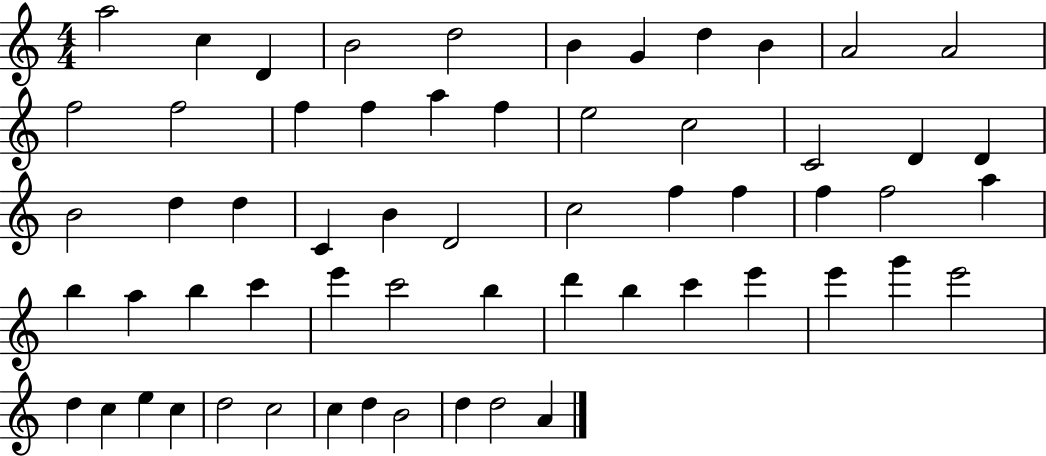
{
  \clef treble
  \numericTimeSignature
  \time 4/4
  \key c \major
  a''2 c''4 d'4 | b'2 d''2 | b'4 g'4 d''4 b'4 | a'2 a'2 | \break f''2 f''2 | f''4 f''4 a''4 f''4 | e''2 c''2 | c'2 d'4 d'4 | \break b'2 d''4 d''4 | c'4 b'4 d'2 | c''2 f''4 f''4 | f''4 f''2 a''4 | \break b''4 a''4 b''4 c'''4 | e'''4 c'''2 b''4 | d'''4 b''4 c'''4 e'''4 | e'''4 g'''4 e'''2 | \break d''4 c''4 e''4 c''4 | d''2 c''2 | c''4 d''4 b'2 | d''4 d''2 a'4 | \break \bar "|."
}